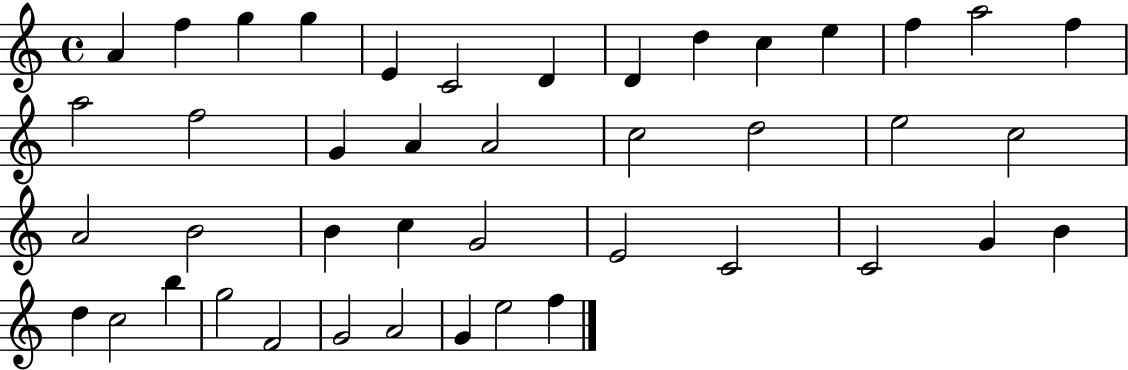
A4/q F5/q G5/q G5/q E4/q C4/h D4/q D4/q D5/q C5/q E5/q F5/q A5/h F5/q A5/h F5/h G4/q A4/q A4/h C5/h D5/h E5/h C5/h A4/h B4/h B4/q C5/q G4/h E4/h C4/h C4/h G4/q B4/q D5/q C5/h B5/q G5/h F4/h G4/h A4/h G4/q E5/h F5/q